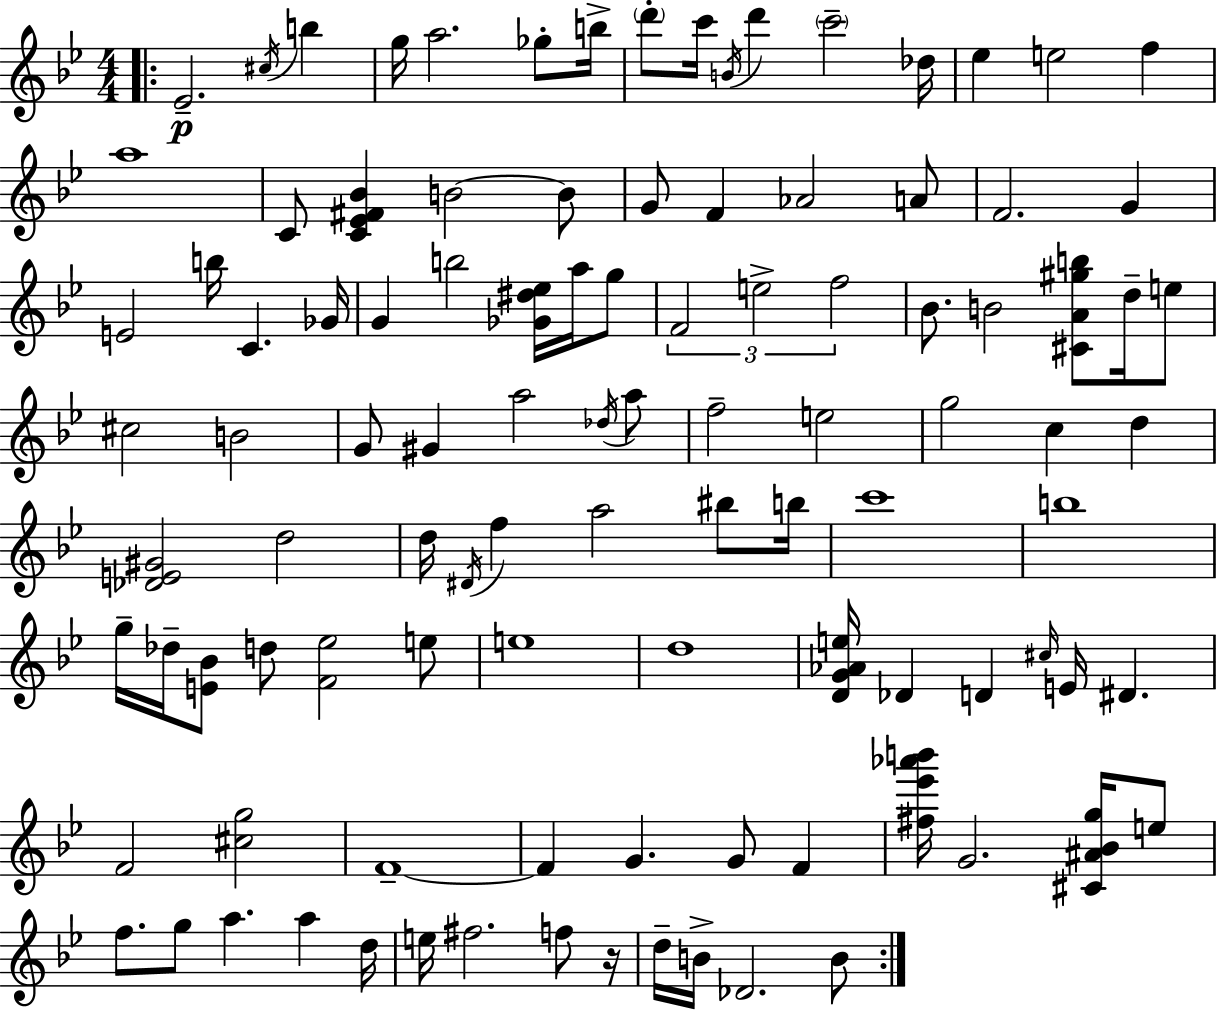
{
  \clef treble
  \numericTimeSignature
  \time 4/4
  \key bes \major
  \repeat volta 2 { \bar ".|:" ees'2.--\p \acciaccatura { cis''16 } b''4 | g''16 a''2. ges''8-. b''16-> | \parenthesize d'''8-. c'''16 \acciaccatura { b'16 } d'''4 \parenthesize c'''2-- des''16 | ees''4 e''2 f''4 | \break a''1 | c'8 <c' ees' fis' bes'>4 b'2~ b'8 | g'8 f'4 aes'2 a'8 | f'2. g'4 | \break e'2 b''16 c'4. ges'16 | g'4 b''2 <ges' dis'' ees''>16 a''16 g''8 | \tuplet 3/2 { f'2 e''2-> f''2 } | bes'8. b'2 <cis' a' gis'' b''>8 d''16-- e''8 | \break cis''2 b'2 | g'8 gis'4 a''2 \acciaccatura { des''16 } a''8 | f''2-- e''2 | g''2 c''4 d''4 | \break <des' e' gis'>2 d''2 | d''16 \acciaccatura { dis'16 } f''4 a''2 bis''8 b''16 | c'''1 | b''1 | \break g''16-- des''16-- <e' bes'>8 d''8 <f' ees''>2 e''8 | e''1 | d''1 | <d' g' aes' e''>16 des'4 d'4 \grace { cis''16 } e'16 dis'4. | \break f'2 <cis'' g''>2 | f'1--~ | f'4 g'4. g'8 f'4 | <fis'' ees''' aes''' b'''>16 g'2. <cis' ais' bes' g''>16 e''8 | \break f''8. g''8 a''4. a''4 d''16 | e''16 fis''2. f''8 r16 | d''16-- b'16-> des'2. b'8 | }
}